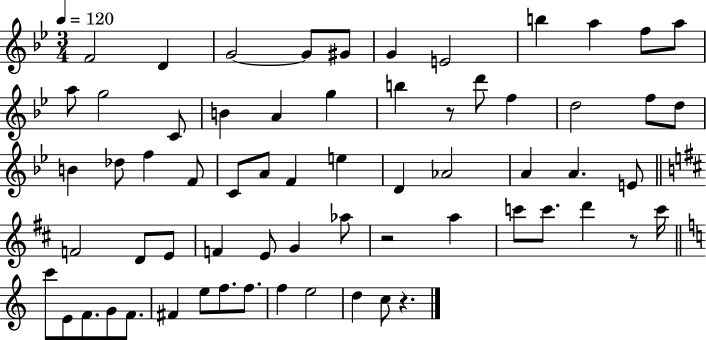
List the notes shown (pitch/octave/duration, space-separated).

F4/h D4/q G4/h G4/e G#4/e G4/q E4/h B5/q A5/q F5/e A5/e A5/e G5/h C4/e B4/q A4/q G5/q B5/q R/e D6/e F5/q D5/h F5/e D5/e B4/q Db5/e F5/q F4/e C4/e A4/e F4/q E5/q D4/q Ab4/h A4/q A4/q. E4/e F4/h D4/e E4/e F4/q E4/e G4/q Ab5/e R/h A5/q C6/e C6/e. D6/q R/e C6/s C6/e E4/e F4/e. G4/e F4/e. F#4/q E5/e F5/e. F5/e. F5/q E5/h D5/q C5/e R/q.